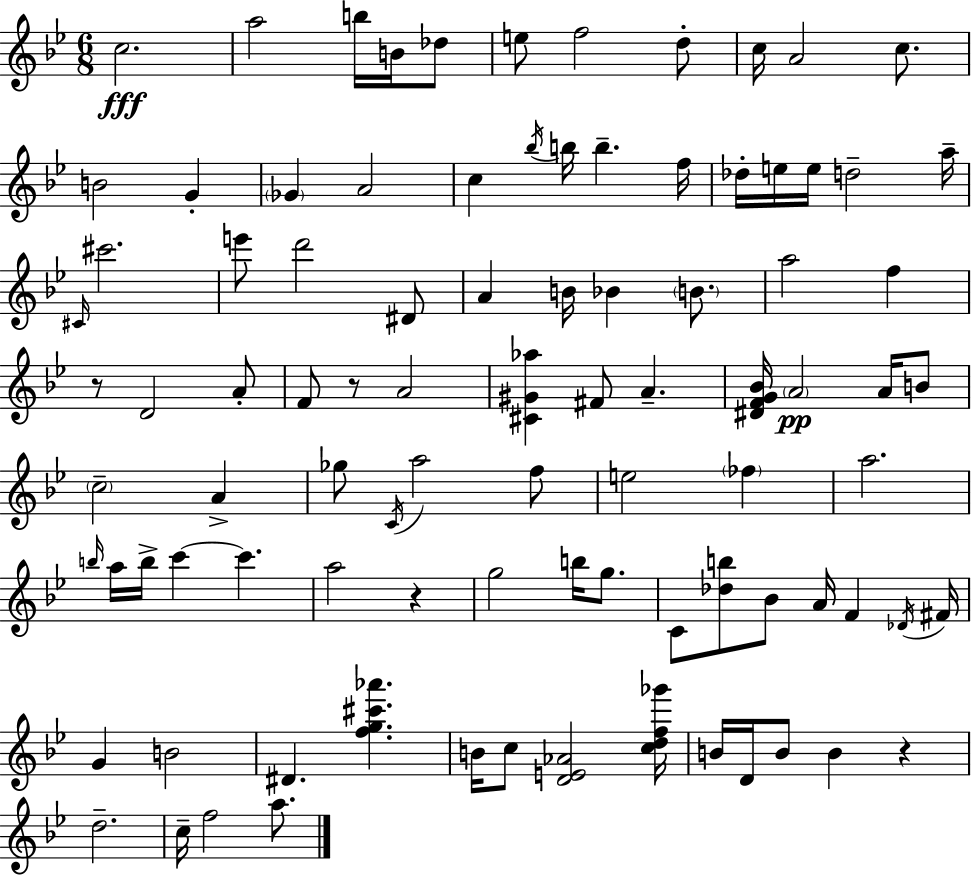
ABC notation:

X:1
T:
M:6/8
L:1/8
K:Bb
!fff!c6 | a4 =b/2 =B/2 _d | =e f4 .d | c/2 A4 c3/2 |
=B4 .G2 | _G2 A4 | c2 {/b/2} =b/2 !tenuto!=b3 f/2 | ._d/2 =e/2 =e/2 !tenuto!=d4 !tenuto!a/2 |
{^C/2} ^c'6 | =e' d'4 ^D | A2 =B/2 _B2 =B3/2 | a4 f2 |
z D4 .A | F z A4 | [^C^G_a]2 ^F !tenuto!=A3 | [^DFGB]/2 !pp!A4 A/2 =B |
!tenuto!c4 !accent!A2 | _g {/C/2} a4 f | =e4 _f2 | a6 |
{=b/2} a/2 !accent!=b/2 c'2- c'3 | a4 z2 | g4 =b/2 g3/2 | C [_d=b] _B A/2 F2 {/_D/2} ^F/2 |
G2 =B4 | ^D3 [fg^c'_a']3 | =B/2 c [D=E_A]4 [cdf_g']/2 | =B/2 D/2 =B =B2 z2 |
!tenuto!d6 | !tenuto!c/2 f4 a3/2 |]